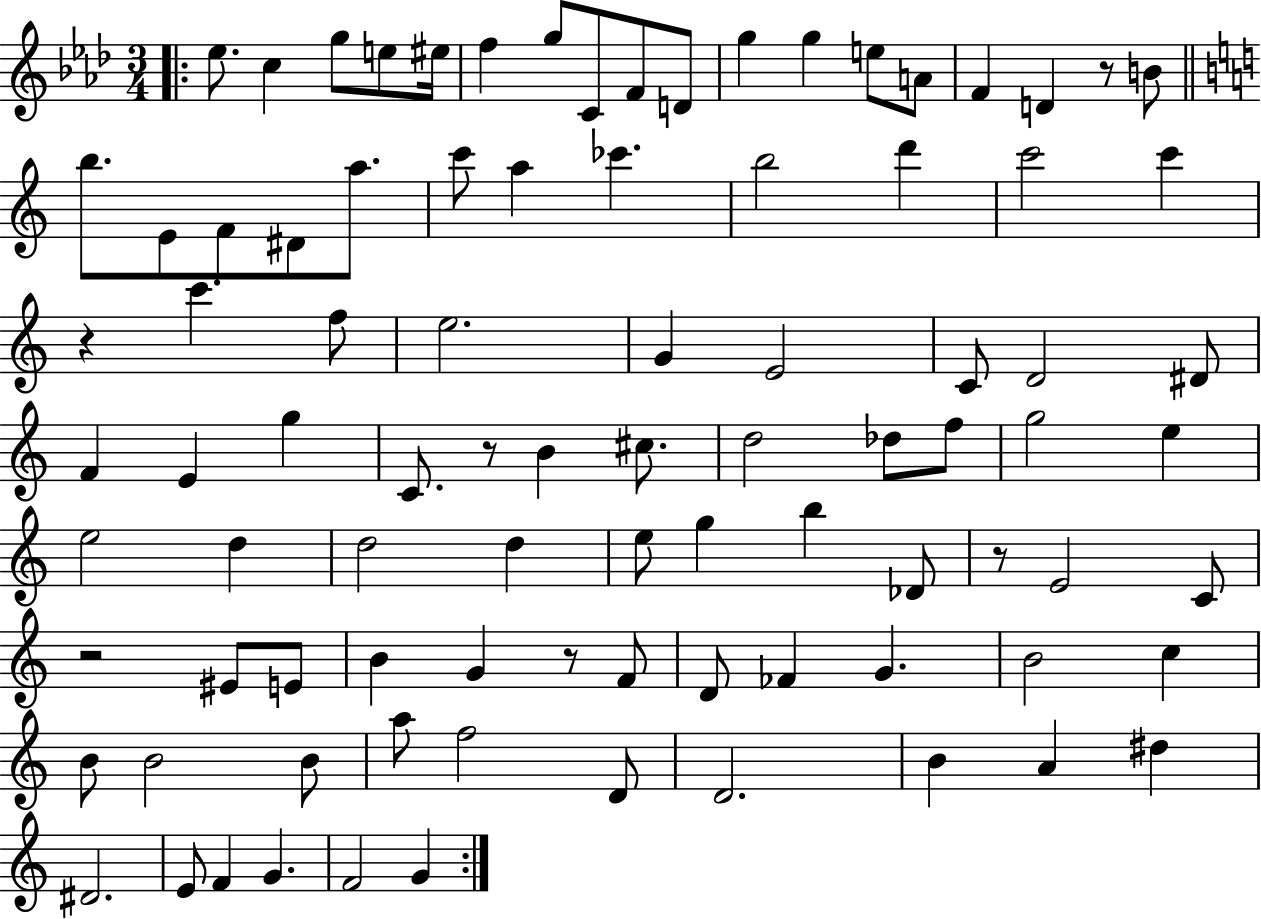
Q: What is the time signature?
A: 3/4